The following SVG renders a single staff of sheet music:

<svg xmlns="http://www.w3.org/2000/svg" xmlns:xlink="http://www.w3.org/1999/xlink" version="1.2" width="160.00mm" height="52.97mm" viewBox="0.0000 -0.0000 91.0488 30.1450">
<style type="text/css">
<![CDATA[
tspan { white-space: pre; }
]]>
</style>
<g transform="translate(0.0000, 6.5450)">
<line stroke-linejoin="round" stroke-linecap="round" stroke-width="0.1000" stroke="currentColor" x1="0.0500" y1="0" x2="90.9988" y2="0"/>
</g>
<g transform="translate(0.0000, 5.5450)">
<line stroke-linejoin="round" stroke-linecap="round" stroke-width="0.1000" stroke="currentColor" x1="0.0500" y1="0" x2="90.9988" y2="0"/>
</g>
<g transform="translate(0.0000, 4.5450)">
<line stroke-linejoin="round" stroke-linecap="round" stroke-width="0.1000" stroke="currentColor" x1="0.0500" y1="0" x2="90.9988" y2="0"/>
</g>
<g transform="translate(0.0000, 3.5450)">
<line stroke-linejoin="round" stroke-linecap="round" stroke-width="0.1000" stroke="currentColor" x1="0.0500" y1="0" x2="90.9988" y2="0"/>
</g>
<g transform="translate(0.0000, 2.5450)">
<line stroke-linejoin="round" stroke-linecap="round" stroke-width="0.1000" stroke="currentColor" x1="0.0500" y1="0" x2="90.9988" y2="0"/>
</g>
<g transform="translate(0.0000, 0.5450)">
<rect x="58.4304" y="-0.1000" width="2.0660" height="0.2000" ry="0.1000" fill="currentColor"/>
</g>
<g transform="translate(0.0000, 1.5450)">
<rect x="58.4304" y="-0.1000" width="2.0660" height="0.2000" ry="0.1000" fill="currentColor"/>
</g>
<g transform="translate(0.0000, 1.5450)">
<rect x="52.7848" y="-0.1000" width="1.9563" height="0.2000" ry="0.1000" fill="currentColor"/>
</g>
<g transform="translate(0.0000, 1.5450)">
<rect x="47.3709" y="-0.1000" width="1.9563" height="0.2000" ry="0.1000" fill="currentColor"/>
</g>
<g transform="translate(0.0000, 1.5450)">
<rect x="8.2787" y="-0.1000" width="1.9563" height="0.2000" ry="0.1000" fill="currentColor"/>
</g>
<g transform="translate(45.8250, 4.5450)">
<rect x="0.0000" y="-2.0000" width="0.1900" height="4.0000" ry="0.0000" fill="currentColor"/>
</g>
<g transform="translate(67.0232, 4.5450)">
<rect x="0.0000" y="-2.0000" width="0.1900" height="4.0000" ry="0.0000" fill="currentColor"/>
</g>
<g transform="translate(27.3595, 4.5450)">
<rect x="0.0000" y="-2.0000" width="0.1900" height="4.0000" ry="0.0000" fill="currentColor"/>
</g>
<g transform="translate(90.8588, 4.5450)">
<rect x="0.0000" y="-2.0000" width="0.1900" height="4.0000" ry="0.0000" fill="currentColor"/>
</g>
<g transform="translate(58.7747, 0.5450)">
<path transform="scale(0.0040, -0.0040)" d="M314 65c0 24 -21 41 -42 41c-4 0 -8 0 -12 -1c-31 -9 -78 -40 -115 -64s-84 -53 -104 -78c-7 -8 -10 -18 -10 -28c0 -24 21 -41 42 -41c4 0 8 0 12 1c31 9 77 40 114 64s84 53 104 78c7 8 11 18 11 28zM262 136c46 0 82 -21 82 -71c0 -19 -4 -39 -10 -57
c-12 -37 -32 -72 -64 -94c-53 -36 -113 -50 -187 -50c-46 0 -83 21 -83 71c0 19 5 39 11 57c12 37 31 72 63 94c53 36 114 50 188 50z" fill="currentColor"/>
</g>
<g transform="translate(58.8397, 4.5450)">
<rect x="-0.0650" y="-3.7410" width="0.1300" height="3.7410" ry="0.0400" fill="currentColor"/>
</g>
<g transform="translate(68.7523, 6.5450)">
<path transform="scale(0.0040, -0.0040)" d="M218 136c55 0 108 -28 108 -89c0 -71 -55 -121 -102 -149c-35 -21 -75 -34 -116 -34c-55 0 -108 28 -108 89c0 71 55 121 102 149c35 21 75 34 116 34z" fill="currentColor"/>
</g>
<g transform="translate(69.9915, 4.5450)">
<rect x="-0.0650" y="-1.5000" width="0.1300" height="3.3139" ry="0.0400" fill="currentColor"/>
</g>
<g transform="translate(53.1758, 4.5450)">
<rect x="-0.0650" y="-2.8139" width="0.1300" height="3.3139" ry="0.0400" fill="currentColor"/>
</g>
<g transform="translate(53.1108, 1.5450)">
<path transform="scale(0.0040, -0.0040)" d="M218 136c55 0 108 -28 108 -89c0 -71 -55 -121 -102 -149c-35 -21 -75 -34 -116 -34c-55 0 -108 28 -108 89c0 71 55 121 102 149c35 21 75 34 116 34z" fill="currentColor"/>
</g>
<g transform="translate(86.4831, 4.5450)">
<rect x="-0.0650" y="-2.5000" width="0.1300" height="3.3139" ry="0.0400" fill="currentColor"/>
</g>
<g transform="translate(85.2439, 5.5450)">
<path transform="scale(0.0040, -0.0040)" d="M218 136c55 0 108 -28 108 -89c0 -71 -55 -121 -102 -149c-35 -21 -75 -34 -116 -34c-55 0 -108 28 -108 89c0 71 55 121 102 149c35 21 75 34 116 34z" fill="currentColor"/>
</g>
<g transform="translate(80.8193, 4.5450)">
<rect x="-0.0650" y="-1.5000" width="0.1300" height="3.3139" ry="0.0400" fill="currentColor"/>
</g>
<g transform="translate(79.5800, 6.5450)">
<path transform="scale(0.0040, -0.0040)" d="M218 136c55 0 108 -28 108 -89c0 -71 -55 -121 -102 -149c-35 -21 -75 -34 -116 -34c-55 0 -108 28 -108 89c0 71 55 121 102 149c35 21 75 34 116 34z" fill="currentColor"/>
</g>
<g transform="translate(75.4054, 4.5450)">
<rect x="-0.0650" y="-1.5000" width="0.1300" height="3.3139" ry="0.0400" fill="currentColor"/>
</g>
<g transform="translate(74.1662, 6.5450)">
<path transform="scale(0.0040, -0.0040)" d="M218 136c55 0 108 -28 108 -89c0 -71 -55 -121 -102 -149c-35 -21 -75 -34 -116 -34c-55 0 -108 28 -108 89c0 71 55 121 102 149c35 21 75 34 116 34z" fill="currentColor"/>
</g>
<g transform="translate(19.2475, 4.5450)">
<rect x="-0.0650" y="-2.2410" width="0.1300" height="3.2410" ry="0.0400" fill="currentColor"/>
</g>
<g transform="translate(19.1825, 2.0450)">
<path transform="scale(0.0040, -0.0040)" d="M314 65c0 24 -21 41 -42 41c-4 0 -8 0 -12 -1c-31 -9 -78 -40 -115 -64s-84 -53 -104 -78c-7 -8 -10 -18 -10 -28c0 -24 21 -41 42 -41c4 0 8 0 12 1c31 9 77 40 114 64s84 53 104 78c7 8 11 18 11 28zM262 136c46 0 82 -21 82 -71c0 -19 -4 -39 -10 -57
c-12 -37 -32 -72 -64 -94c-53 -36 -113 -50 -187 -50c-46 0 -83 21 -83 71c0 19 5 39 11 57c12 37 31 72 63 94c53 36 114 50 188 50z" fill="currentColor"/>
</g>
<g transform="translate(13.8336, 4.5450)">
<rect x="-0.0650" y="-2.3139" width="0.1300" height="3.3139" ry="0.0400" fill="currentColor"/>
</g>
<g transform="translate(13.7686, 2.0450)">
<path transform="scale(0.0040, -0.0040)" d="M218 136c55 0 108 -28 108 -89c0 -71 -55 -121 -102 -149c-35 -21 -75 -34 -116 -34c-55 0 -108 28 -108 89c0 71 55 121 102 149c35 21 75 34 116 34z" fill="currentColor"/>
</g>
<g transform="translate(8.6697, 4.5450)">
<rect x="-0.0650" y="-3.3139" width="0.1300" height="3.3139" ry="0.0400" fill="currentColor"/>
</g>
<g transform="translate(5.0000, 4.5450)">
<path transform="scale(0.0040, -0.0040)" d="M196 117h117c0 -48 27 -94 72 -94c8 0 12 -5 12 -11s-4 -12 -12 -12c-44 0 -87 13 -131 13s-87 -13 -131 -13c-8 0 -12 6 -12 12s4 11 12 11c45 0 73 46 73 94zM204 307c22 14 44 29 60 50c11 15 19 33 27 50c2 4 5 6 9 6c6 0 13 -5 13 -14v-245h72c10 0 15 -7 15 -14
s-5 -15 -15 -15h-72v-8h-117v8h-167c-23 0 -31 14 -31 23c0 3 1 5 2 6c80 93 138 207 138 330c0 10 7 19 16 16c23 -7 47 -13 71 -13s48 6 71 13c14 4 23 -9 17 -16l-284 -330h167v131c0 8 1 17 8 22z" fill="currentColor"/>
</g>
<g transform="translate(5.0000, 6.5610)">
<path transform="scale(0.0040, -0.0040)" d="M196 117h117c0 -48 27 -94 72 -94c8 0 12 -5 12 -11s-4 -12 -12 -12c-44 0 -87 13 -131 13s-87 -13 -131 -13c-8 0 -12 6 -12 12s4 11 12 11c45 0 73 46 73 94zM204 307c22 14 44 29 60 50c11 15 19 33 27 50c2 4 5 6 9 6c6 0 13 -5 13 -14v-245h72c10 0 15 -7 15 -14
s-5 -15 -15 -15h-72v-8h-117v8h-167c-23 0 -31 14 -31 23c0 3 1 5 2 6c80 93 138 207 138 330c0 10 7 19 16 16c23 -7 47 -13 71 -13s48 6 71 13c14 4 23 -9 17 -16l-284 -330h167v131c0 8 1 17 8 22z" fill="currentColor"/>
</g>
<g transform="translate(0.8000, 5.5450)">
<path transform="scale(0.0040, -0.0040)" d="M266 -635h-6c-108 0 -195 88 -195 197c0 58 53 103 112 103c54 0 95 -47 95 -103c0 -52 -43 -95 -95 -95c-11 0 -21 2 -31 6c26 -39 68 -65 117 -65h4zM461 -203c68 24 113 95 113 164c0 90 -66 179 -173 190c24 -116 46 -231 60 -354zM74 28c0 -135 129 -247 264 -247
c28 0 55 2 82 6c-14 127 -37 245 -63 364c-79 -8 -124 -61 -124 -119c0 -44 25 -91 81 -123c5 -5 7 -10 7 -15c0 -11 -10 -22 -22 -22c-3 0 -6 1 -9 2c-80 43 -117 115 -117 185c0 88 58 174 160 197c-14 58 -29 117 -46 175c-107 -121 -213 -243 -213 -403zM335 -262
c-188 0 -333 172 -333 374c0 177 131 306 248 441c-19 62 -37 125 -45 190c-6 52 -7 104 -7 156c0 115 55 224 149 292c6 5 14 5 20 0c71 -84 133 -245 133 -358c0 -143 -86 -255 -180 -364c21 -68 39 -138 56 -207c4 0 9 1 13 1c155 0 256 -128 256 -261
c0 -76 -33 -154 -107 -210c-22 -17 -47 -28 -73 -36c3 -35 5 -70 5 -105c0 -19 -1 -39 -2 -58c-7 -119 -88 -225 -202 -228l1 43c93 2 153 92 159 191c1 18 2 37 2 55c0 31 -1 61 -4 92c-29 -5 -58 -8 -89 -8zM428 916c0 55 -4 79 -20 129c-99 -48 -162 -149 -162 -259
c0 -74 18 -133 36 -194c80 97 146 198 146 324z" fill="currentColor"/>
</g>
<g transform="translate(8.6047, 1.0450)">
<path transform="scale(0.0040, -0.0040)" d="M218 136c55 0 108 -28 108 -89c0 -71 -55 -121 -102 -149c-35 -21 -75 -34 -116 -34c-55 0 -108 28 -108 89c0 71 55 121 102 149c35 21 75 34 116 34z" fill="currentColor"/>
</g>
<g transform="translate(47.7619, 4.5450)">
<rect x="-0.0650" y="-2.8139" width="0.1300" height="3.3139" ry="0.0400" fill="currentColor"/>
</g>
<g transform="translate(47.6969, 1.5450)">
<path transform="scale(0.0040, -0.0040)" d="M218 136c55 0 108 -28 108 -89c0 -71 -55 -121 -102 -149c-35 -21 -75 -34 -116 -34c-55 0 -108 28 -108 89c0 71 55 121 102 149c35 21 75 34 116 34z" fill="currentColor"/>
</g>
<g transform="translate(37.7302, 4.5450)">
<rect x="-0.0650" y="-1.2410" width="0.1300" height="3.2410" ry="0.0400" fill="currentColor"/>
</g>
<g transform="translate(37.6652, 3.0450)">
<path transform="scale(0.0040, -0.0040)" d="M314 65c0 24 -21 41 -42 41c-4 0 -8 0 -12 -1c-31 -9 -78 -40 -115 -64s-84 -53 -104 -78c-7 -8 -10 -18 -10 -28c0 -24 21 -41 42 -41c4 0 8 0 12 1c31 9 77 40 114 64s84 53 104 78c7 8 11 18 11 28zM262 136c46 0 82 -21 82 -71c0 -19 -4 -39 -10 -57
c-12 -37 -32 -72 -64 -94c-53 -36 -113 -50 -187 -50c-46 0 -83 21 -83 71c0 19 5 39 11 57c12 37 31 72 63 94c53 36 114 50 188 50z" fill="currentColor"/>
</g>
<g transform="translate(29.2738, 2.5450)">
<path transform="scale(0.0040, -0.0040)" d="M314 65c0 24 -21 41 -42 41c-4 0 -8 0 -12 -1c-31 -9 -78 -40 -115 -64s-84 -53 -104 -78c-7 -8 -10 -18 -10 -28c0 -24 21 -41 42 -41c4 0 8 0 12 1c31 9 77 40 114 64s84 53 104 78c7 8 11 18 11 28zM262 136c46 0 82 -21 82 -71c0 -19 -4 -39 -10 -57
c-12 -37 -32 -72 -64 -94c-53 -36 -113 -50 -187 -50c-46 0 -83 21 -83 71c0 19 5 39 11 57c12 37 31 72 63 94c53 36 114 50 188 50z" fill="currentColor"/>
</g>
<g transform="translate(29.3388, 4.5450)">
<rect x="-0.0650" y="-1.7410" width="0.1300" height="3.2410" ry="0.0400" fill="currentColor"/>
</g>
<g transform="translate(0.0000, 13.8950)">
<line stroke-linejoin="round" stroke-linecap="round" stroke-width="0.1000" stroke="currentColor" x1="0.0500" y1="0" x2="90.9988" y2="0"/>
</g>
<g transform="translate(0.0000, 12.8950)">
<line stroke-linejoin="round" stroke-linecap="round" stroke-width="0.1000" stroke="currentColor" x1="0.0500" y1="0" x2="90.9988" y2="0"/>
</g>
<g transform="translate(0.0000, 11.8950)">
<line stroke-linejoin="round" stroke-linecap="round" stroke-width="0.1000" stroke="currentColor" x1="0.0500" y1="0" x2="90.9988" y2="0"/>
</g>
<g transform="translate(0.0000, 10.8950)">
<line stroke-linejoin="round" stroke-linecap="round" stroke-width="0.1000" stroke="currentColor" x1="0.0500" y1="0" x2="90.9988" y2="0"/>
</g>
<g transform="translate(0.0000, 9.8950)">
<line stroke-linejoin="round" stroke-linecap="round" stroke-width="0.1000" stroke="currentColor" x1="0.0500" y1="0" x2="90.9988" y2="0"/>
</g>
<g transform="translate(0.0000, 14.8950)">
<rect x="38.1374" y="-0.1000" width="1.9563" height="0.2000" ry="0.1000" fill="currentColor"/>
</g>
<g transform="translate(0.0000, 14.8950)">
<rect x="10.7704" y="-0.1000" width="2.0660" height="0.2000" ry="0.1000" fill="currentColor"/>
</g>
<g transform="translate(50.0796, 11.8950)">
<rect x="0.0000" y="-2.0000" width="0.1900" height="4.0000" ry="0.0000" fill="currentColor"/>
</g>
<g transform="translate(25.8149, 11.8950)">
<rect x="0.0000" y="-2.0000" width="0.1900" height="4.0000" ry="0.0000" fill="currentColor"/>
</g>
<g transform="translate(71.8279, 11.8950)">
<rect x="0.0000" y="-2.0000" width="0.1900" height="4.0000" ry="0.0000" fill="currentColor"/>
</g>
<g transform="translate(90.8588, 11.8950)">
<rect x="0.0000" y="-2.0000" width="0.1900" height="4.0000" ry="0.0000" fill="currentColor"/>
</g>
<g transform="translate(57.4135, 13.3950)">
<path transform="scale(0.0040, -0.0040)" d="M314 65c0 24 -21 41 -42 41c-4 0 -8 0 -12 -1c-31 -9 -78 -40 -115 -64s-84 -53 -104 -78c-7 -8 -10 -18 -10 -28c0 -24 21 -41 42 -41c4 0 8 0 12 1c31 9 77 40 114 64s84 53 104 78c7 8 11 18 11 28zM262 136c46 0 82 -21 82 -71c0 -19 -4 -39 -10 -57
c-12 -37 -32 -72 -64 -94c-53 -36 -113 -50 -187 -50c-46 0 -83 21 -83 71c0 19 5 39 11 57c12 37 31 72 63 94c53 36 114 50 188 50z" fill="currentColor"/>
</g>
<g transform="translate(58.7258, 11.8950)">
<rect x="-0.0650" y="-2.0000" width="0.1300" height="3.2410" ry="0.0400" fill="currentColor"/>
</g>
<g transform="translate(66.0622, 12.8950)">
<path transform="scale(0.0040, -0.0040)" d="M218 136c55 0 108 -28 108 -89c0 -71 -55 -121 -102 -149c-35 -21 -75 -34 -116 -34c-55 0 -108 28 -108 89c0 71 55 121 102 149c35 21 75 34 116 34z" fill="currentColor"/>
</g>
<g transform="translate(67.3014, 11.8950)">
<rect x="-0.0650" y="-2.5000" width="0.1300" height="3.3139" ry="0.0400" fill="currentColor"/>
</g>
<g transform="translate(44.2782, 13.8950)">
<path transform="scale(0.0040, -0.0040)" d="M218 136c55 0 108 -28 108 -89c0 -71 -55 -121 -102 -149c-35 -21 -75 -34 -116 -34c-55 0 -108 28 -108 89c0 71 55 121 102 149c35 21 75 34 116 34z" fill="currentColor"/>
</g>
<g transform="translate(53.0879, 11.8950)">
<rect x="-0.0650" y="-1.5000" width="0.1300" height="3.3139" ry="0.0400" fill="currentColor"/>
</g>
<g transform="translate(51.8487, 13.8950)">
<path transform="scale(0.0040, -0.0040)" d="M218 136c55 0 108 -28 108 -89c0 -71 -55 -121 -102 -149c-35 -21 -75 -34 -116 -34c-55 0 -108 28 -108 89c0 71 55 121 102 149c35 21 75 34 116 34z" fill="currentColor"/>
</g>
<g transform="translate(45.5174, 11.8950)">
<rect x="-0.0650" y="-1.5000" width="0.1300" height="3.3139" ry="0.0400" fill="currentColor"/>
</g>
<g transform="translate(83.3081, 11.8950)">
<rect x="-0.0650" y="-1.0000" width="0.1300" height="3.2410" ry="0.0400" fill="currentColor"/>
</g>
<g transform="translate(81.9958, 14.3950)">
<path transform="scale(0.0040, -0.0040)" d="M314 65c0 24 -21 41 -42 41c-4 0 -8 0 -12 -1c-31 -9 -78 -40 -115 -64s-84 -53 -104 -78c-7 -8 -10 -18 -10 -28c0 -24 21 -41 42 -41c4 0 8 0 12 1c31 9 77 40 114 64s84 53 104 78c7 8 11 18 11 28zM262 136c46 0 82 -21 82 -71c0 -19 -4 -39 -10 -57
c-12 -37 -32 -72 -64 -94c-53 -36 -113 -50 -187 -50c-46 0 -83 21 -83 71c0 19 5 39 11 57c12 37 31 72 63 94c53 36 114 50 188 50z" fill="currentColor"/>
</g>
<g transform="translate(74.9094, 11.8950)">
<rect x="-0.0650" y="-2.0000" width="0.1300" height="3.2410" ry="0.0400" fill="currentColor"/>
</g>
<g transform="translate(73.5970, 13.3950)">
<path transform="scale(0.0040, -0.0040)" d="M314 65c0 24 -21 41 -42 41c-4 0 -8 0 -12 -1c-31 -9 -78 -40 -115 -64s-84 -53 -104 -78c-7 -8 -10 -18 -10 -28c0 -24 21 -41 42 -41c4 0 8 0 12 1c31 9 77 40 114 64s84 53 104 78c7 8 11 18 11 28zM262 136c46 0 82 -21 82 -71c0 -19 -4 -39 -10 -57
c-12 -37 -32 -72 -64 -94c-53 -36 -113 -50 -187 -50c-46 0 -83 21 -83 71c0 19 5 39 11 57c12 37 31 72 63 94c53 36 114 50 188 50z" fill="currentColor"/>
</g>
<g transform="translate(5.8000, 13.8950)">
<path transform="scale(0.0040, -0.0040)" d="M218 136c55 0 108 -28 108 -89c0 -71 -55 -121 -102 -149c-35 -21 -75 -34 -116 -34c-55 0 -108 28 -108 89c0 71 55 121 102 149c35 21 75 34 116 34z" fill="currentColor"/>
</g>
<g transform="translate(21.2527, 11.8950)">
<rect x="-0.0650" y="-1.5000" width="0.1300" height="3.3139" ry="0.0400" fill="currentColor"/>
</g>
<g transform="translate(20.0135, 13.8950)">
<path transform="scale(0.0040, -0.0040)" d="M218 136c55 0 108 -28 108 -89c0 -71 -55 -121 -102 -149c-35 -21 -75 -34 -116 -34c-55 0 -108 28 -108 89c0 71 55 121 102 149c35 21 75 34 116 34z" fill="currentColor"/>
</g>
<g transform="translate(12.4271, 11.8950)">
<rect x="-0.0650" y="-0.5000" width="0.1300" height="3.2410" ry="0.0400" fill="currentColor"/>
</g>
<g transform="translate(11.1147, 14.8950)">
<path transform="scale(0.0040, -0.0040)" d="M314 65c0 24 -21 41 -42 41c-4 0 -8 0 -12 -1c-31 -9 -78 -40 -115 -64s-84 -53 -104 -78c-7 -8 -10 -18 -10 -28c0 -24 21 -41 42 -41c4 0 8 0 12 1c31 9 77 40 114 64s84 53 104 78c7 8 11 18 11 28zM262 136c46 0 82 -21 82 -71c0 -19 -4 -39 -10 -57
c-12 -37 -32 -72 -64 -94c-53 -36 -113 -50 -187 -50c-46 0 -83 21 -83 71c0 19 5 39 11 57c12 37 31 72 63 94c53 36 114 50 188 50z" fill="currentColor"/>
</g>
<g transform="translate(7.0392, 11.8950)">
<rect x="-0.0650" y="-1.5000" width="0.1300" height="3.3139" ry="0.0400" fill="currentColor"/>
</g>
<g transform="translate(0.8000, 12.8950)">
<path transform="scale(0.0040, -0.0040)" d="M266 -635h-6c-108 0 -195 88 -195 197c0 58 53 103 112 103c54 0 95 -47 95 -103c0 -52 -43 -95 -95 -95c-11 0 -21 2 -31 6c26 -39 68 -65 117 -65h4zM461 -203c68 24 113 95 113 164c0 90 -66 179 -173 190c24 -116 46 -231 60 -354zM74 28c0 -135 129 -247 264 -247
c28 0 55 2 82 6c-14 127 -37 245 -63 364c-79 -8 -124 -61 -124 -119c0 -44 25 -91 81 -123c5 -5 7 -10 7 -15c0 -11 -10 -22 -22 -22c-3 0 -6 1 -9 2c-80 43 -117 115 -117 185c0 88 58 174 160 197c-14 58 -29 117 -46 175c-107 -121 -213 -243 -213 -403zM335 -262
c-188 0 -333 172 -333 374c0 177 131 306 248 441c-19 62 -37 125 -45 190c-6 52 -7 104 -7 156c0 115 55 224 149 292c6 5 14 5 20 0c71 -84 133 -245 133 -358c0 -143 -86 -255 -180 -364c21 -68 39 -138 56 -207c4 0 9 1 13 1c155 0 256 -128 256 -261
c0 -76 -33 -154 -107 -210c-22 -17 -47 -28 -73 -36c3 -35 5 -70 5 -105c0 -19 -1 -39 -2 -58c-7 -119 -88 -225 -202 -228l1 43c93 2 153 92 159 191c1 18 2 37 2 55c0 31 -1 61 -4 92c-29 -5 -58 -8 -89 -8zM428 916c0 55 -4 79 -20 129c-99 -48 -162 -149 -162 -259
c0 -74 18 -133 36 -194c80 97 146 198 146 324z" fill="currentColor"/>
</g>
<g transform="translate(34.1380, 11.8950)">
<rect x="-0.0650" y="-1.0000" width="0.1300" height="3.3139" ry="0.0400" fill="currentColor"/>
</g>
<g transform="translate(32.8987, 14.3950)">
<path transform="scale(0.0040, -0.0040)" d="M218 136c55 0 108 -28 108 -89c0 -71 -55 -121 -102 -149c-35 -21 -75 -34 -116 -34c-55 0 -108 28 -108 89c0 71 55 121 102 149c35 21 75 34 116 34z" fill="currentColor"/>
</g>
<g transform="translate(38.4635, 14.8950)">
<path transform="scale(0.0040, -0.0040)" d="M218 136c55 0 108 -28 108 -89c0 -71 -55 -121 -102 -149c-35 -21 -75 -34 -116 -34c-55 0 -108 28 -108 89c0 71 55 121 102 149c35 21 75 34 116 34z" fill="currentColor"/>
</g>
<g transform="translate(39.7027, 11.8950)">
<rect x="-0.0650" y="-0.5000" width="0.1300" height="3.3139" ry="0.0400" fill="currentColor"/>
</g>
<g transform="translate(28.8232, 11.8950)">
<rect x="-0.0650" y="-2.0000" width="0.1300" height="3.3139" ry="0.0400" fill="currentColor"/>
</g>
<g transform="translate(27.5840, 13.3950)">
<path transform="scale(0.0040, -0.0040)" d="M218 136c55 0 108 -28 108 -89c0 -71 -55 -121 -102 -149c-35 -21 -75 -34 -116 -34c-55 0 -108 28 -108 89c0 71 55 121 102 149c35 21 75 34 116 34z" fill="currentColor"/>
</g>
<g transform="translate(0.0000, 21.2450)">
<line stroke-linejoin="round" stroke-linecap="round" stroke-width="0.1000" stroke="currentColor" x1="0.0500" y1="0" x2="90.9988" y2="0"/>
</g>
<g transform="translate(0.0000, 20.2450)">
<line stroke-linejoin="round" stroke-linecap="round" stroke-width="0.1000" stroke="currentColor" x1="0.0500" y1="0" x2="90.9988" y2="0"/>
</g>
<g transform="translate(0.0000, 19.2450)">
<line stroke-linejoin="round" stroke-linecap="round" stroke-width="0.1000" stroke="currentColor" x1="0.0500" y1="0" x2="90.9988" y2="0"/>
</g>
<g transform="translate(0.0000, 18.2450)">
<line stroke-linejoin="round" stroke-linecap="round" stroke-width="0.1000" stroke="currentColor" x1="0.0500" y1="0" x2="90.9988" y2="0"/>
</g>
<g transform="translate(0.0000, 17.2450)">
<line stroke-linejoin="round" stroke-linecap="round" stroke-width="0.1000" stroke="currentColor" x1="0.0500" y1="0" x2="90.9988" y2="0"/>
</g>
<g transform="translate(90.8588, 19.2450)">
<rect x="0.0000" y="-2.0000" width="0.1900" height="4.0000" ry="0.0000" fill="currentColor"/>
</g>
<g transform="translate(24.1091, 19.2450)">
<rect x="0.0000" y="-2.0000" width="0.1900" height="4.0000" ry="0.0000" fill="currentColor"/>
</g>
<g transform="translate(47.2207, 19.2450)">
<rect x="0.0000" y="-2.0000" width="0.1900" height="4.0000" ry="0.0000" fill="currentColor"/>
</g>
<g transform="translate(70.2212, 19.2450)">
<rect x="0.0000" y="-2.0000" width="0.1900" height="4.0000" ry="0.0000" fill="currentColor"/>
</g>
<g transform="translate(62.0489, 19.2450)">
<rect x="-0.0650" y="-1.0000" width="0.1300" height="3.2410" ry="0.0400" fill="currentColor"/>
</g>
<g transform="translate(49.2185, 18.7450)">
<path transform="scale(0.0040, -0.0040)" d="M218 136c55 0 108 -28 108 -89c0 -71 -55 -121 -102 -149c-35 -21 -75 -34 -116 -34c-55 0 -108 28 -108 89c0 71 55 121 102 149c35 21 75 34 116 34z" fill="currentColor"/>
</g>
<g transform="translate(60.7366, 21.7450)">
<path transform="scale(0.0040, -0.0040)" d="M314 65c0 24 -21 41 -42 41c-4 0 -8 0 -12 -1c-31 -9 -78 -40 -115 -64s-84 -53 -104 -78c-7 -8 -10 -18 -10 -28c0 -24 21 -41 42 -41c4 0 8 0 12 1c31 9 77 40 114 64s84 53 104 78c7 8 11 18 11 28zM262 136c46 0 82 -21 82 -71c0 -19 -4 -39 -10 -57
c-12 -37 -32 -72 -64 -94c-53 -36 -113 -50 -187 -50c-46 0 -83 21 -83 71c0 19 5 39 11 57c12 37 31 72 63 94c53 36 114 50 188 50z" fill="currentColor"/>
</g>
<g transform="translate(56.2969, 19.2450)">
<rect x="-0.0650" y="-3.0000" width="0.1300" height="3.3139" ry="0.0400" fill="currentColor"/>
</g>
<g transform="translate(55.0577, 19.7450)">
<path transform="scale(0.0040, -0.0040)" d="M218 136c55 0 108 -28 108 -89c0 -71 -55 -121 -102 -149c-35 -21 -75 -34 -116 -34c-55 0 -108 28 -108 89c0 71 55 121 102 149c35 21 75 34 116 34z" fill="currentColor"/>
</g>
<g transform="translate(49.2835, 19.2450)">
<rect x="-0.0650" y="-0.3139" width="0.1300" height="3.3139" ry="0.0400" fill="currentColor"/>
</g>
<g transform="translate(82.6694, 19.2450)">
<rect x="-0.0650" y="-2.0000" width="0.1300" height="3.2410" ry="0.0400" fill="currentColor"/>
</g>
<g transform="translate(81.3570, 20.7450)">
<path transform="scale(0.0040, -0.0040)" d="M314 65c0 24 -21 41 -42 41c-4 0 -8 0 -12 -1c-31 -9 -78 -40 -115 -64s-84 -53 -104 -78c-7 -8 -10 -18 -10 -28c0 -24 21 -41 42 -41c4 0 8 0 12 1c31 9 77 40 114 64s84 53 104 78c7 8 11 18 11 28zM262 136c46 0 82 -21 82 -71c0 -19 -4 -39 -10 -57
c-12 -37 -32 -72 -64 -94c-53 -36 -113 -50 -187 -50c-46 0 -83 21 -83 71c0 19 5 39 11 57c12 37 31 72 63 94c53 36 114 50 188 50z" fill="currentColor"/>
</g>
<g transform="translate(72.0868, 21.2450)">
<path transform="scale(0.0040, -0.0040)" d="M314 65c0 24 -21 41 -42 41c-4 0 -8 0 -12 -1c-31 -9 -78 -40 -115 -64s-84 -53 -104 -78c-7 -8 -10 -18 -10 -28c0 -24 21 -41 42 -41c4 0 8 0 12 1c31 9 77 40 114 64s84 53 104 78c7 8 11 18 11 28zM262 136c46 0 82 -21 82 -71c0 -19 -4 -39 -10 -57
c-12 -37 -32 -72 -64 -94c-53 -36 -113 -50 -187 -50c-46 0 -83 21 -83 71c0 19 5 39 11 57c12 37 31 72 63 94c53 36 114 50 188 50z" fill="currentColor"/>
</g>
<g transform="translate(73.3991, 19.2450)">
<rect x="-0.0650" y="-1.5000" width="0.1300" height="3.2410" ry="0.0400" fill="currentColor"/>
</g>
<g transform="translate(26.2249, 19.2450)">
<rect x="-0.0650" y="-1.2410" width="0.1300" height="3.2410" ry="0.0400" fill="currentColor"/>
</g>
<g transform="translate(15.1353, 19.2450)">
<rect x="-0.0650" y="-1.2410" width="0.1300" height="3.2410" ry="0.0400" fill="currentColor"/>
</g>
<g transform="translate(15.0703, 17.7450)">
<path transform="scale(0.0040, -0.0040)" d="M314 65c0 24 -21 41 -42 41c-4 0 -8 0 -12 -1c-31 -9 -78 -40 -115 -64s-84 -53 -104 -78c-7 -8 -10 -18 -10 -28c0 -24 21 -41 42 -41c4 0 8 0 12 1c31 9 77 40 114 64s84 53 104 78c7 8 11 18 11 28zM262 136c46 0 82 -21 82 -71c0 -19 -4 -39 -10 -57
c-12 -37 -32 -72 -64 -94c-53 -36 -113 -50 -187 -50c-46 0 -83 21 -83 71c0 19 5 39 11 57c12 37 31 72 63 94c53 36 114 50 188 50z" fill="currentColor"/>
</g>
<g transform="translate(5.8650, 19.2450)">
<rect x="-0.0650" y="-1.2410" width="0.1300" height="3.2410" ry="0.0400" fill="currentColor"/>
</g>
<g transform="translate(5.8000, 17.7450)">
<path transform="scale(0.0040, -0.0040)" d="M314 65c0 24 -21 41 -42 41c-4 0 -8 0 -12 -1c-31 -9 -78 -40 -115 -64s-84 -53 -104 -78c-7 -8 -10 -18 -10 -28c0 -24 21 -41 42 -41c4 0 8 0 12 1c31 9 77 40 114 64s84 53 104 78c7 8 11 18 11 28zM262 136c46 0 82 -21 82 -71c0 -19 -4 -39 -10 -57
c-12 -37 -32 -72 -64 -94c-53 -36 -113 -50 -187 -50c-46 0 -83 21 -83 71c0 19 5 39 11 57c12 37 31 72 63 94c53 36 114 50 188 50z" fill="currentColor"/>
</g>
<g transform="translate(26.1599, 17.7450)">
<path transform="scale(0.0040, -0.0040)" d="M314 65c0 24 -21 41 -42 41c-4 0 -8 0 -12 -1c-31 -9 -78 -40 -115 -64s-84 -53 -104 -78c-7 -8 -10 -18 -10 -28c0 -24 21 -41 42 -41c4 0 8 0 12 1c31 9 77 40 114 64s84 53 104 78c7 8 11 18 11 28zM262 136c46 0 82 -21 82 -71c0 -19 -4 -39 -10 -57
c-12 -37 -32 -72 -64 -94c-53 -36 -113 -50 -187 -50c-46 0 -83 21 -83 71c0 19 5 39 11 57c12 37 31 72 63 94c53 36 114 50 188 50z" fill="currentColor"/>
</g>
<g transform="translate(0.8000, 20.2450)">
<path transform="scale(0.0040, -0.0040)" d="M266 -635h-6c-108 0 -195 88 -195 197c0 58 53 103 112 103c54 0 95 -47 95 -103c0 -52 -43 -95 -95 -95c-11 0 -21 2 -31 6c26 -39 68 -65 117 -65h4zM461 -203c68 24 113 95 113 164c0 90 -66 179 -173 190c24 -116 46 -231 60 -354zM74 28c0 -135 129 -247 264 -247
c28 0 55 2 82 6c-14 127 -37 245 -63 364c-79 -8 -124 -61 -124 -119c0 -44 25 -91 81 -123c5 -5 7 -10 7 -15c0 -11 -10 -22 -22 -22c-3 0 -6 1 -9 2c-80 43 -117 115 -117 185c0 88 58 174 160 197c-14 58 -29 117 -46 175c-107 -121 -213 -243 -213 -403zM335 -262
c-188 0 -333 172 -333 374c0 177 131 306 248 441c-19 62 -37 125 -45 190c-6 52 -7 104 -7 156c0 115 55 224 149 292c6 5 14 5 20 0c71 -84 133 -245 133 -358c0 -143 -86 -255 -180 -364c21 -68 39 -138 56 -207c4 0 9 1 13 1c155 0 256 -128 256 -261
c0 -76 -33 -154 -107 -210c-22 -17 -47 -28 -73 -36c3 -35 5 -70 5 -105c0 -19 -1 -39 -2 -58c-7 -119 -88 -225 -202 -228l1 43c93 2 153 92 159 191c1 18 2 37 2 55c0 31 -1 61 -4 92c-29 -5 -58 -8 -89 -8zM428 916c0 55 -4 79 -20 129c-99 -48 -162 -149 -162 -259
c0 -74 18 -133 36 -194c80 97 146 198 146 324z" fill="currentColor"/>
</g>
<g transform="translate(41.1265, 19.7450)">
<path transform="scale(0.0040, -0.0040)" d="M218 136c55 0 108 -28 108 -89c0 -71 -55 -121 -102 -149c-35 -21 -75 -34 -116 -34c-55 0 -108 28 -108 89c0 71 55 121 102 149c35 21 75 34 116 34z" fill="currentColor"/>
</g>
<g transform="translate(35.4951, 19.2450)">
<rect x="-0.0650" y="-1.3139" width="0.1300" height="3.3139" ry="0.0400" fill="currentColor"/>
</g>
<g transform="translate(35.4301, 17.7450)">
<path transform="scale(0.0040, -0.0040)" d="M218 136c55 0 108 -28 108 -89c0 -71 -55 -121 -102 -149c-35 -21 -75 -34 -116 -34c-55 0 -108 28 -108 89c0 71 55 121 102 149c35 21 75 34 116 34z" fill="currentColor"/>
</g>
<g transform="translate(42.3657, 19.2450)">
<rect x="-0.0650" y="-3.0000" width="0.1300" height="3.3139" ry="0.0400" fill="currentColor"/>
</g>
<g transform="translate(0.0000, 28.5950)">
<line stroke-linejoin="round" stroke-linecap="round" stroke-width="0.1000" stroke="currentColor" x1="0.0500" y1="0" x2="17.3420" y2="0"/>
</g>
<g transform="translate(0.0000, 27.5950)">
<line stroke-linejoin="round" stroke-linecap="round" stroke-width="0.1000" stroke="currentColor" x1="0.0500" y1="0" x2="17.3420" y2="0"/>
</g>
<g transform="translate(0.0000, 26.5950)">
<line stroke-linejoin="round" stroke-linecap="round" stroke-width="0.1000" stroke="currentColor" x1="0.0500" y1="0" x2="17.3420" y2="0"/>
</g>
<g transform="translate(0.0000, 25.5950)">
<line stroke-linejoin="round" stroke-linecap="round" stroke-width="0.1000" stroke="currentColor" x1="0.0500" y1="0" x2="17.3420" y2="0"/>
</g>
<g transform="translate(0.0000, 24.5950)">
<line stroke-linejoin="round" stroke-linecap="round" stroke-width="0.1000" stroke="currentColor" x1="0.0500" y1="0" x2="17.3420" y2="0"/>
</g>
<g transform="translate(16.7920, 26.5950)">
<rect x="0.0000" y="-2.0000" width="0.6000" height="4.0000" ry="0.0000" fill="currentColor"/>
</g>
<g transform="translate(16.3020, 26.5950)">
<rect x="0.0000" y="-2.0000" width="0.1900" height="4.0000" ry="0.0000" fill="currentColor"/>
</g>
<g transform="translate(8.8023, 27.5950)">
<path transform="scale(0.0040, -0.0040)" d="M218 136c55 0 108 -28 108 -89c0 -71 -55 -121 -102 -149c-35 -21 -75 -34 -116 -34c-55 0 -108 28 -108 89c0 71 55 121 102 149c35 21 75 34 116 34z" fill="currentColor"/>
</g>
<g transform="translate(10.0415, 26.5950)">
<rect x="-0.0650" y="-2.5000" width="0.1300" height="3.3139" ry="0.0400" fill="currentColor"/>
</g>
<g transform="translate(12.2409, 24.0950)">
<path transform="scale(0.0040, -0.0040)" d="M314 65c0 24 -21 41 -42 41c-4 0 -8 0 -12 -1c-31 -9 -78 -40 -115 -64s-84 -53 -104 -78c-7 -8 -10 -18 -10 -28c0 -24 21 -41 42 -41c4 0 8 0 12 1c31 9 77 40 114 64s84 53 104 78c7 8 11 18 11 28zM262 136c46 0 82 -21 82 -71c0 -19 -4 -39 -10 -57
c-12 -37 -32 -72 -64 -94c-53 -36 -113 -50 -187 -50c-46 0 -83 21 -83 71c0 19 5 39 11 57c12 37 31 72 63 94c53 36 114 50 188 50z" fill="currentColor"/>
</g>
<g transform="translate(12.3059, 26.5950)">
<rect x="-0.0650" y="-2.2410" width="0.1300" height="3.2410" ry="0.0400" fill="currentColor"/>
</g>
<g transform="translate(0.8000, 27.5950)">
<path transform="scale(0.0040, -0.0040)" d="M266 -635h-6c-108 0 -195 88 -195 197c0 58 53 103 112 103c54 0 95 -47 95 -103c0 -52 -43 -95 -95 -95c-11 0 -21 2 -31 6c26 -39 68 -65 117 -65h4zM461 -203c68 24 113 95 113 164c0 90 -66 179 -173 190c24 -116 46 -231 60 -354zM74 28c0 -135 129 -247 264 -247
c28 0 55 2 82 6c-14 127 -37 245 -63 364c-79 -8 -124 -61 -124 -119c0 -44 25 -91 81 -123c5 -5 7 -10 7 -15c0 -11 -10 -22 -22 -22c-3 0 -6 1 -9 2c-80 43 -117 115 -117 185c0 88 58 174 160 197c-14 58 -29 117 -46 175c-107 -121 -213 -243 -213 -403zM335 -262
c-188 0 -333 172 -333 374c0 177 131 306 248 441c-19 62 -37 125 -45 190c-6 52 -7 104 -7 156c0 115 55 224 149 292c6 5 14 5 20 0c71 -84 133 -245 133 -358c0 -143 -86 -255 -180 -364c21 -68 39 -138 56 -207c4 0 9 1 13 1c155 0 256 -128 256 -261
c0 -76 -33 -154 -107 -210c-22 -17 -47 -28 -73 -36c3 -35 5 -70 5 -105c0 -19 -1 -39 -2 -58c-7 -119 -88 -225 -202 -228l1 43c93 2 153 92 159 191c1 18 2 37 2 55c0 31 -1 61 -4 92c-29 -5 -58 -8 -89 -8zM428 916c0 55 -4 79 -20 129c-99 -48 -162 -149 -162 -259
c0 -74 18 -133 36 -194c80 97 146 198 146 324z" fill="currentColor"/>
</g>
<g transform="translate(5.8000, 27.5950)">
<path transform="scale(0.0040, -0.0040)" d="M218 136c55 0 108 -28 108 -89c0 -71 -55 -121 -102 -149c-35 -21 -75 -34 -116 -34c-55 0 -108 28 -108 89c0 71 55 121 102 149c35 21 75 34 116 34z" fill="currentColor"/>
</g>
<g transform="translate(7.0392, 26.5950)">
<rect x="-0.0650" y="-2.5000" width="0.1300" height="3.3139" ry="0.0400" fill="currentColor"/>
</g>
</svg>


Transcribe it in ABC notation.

X:1
T:
M:4/4
L:1/8
K:C
b2 g2 g4 | f4 e4 | a2 a2 c'4 | E2 E2 E2 G2 |
E2 C4 E2 | F2 D2 C2 E2 | E2 F4 G2 | F4 D4 |
e4 e4 | e4 e2 A2 | c2 A2 D4 | E4 F4 |
G2 G2 g4 |]